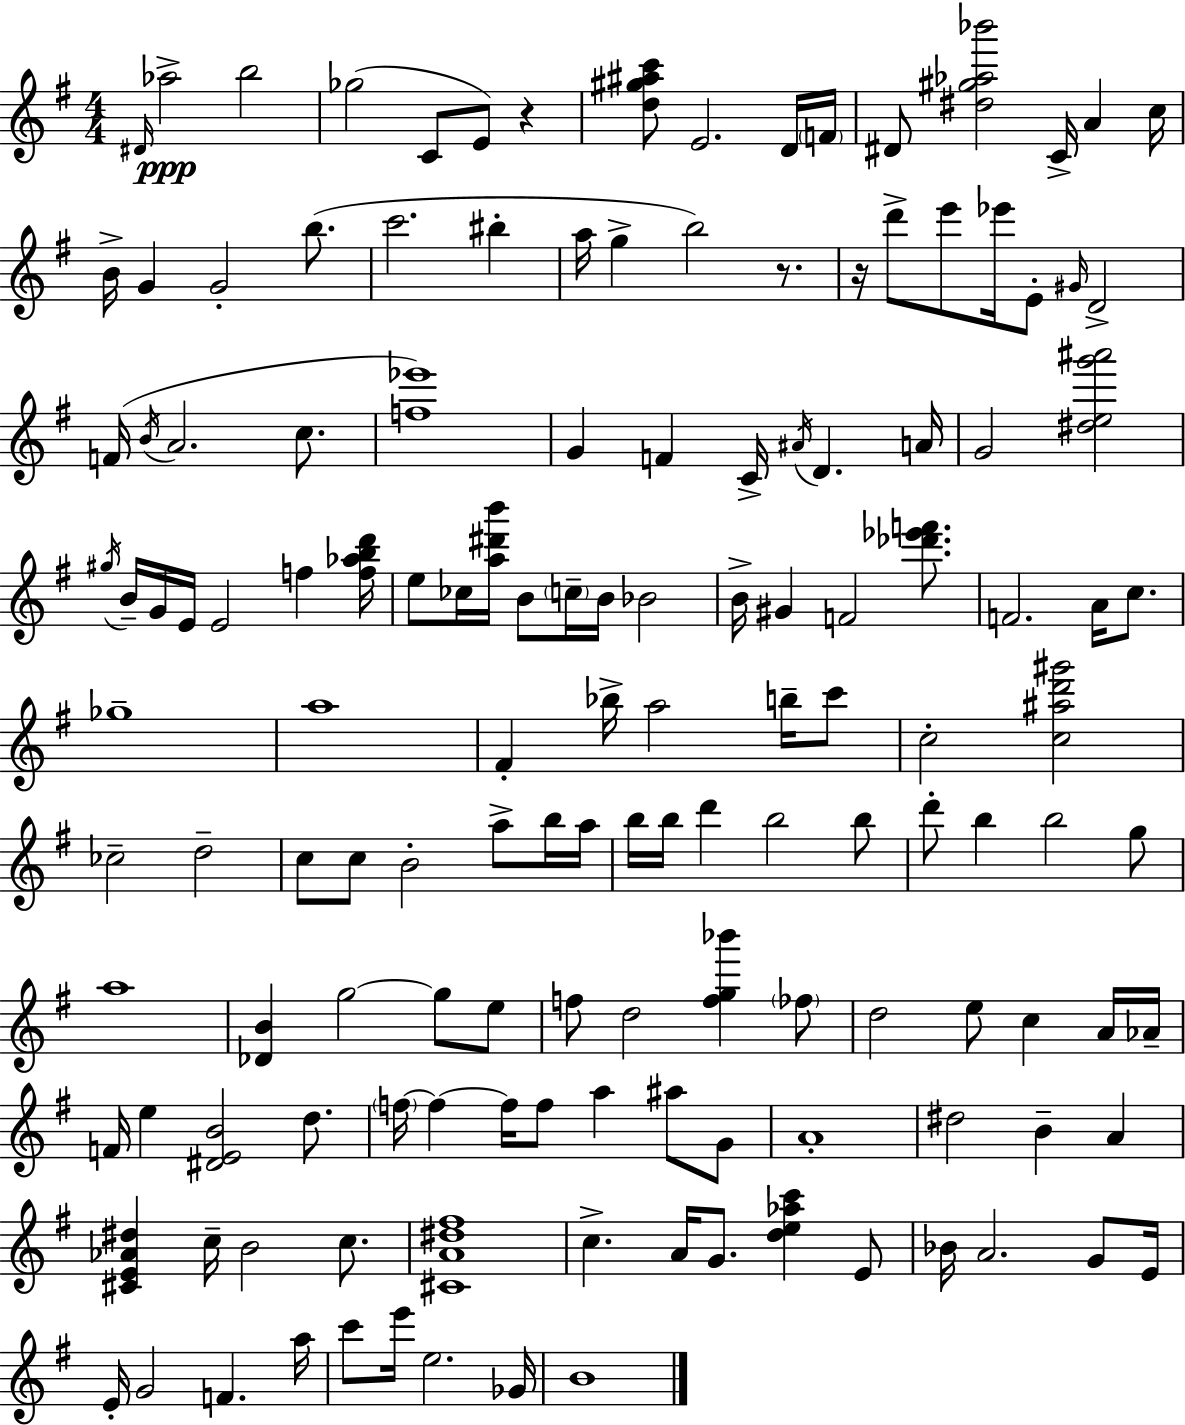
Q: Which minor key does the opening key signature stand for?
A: E minor